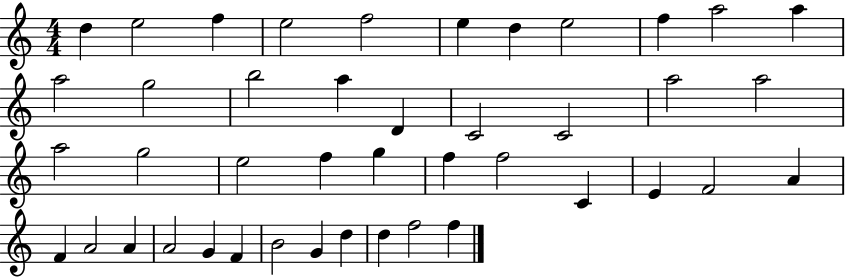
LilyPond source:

{
  \clef treble
  \numericTimeSignature
  \time 4/4
  \key c \major
  d''4 e''2 f''4 | e''2 f''2 | e''4 d''4 e''2 | f''4 a''2 a''4 | \break a''2 g''2 | b''2 a''4 d'4 | c'2 c'2 | a''2 a''2 | \break a''2 g''2 | e''2 f''4 g''4 | f''4 f''2 c'4 | e'4 f'2 a'4 | \break f'4 a'2 a'4 | a'2 g'4 f'4 | b'2 g'4 d''4 | d''4 f''2 f''4 | \break \bar "|."
}